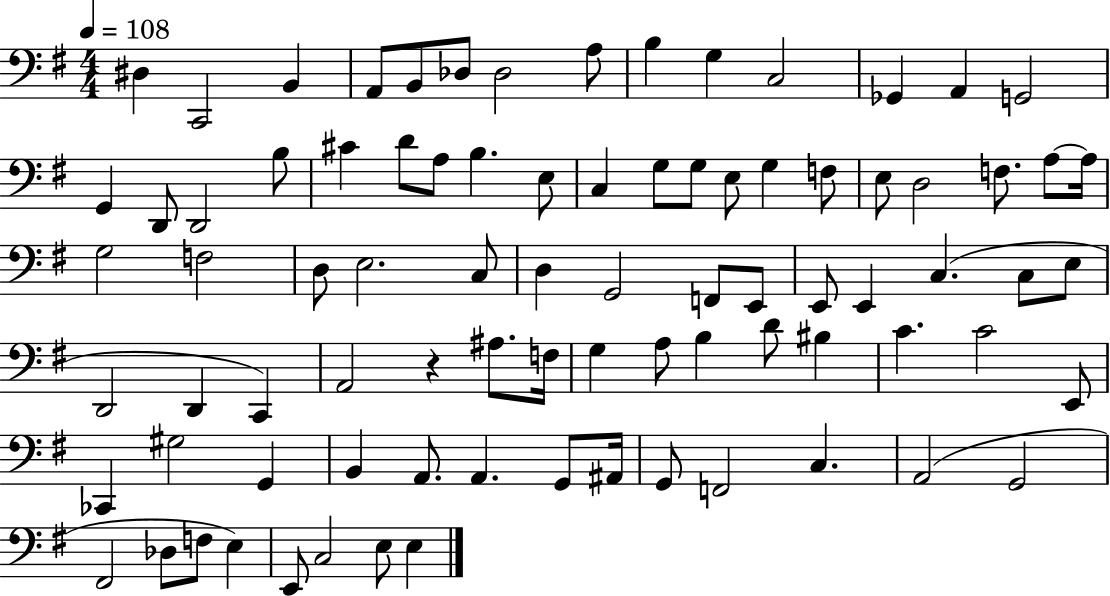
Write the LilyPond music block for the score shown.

{
  \clef bass
  \numericTimeSignature
  \time 4/4
  \key g \major
  \tempo 4 = 108
  dis4 c,2 b,4 | a,8 b,8 des8 des2 a8 | b4 g4 c2 | ges,4 a,4 g,2 | \break g,4 d,8 d,2 b8 | cis'4 d'8 a8 b4. e8 | c4 g8 g8 e8 g4 f8 | e8 d2 f8. a8~ a16 | \break g2 f2 | d8 e2. c8 | d4 g,2 f,8 e,8 | e,8 e,4 c4.( c8 e8 | \break d,2 d,4 c,4) | a,2 r4 ais8. f16 | g4 a8 b4 d'8 bis4 | c'4. c'2 e,8 | \break ces,4 gis2 g,4 | b,4 a,8. a,4. g,8 ais,16 | g,8 f,2 c4. | a,2( g,2 | \break fis,2 des8 f8 e4) | e,8 c2 e8 e4 | \bar "|."
}